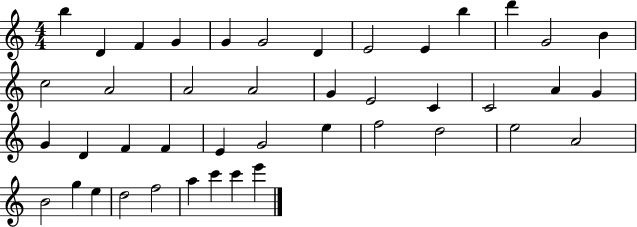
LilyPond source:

{
  \clef treble
  \numericTimeSignature
  \time 4/4
  \key c \major
  b''4 d'4 f'4 g'4 | g'4 g'2 d'4 | e'2 e'4 b''4 | d'''4 g'2 b'4 | \break c''2 a'2 | a'2 a'2 | g'4 e'2 c'4 | c'2 a'4 g'4 | \break g'4 d'4 f'4 f'4 | e'4 g'2 e''4 | f''2 d''2 | e''2 a'2 | \break b'2 g''4 e''4 | d''2 f''2 | a''4 c'''4 c'''4 e'''4 | \bar "|."
}